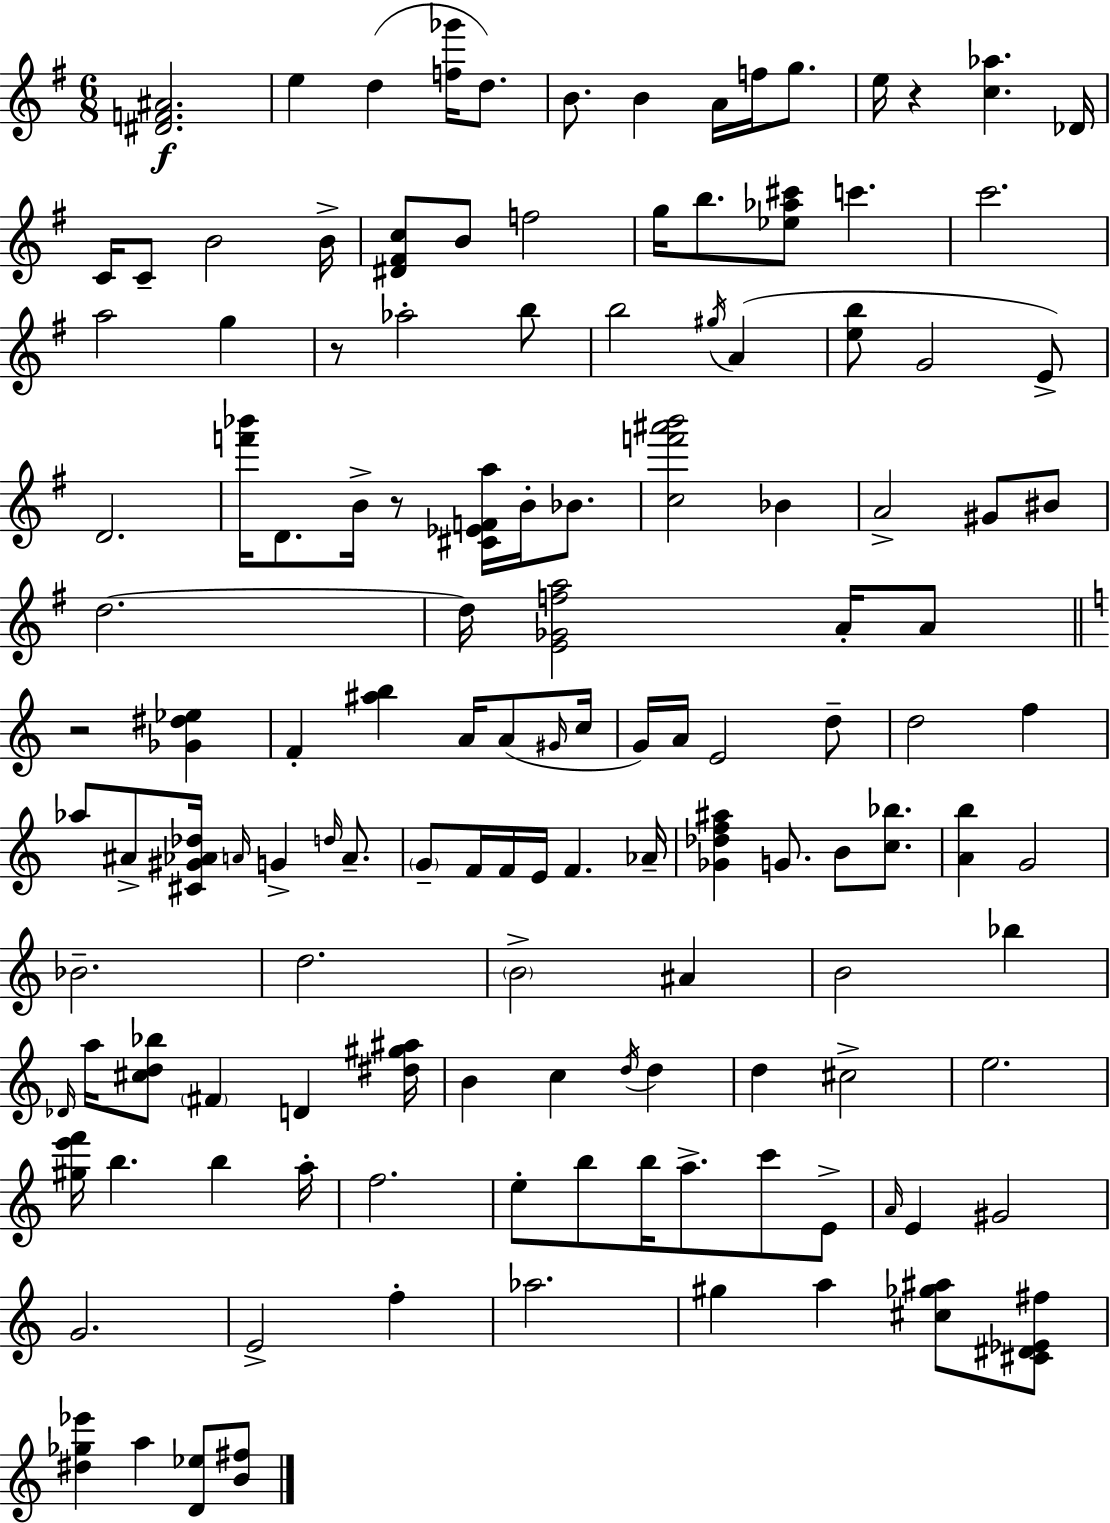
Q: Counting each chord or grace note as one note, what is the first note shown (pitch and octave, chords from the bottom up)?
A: [D#4,F4,A#4]